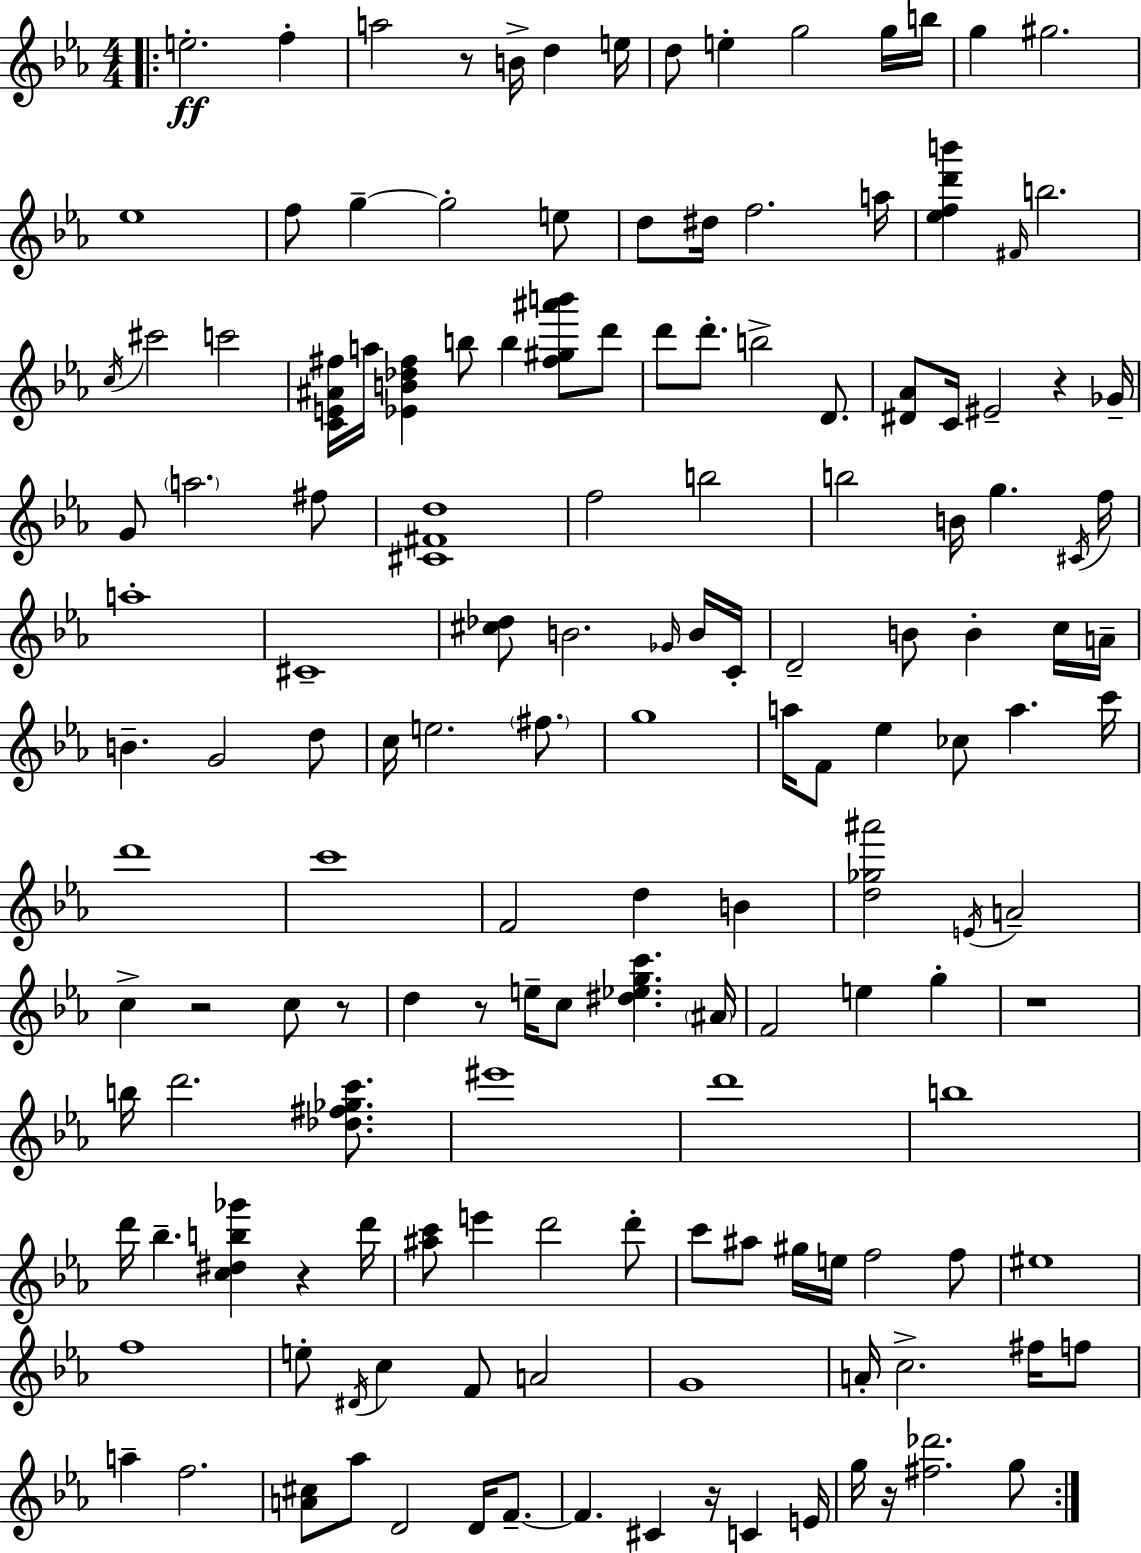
E5/h. F5/q A5/h R/e B4/s D5/q E5/s D5/e E5/q G5/h G5/s B5/s G5/q G#5/h. Eb5/w F5/e G5/q G5/h E5/e D5/e D#5/s F5/h. A5/s [Eb5,F5,D6,B6]/q {F#4/s} B5/h. {C5/s} C#6/h C6/h [C4,E4,A#4,F#5]/s A5/s [Eb4,B4,Db5,F#5]/q B5/e B5/q [F#5,G#5,A#6,B6]/e D6/e D6/e D6/e. B5/h D4/e. [D#4,Ab4]/e C4/s E#4/h R/q Gb4/s G4/e A5/h. F#5/e [C#4,F#4,D5]/w F5/h B5/h B5/h B4/s G5/q. {C#4/s} F5/s A5/w C#4/w [C#5,Db5]/e B4/h. {Gb4/s} B4/s C4/s D4/h B4/e B4/q C5/s A4/s B4/q. G4/h D5/e C5/s E5/h. F#5/e. G5/w A5/s F4/e Eb5/q Cb5/e A5/q. C6/s D6/w C6/w F4/h D5/q B4/q [D5,Gb5,A#6]/h {E4/s} A4/h C5/q R/h C5/e R/e D5/q R/e E5/s C5/e [D#5,Eb5,G5,C6]/q. A#4/s F4/h E5/q G5/q R/w B5/s D6/h. [Db5,F#5,Gb5,C6]/e. E#6/w D6/w B5/w D6/s Bb5/q. [C5,D#5,B5,Gb6]/q R/q D6/s [A#5,C6]/e E6/q D6/h D6/e C6/e A#5/e G#5/s E5/s F5/h F5/e E#5/w F5/w E5/e {D#4/s} C5/q F4/e A4/h G4/w A4/s C5/h. F#5/s F5/e A5/q F5/h. [A4,C#5]/e Ab5/e D4/h D4/s F4/e. F4/q. C#4/q R/s C4/q E4/s G5/s R/s [F#5,Db6]/h. G5/e